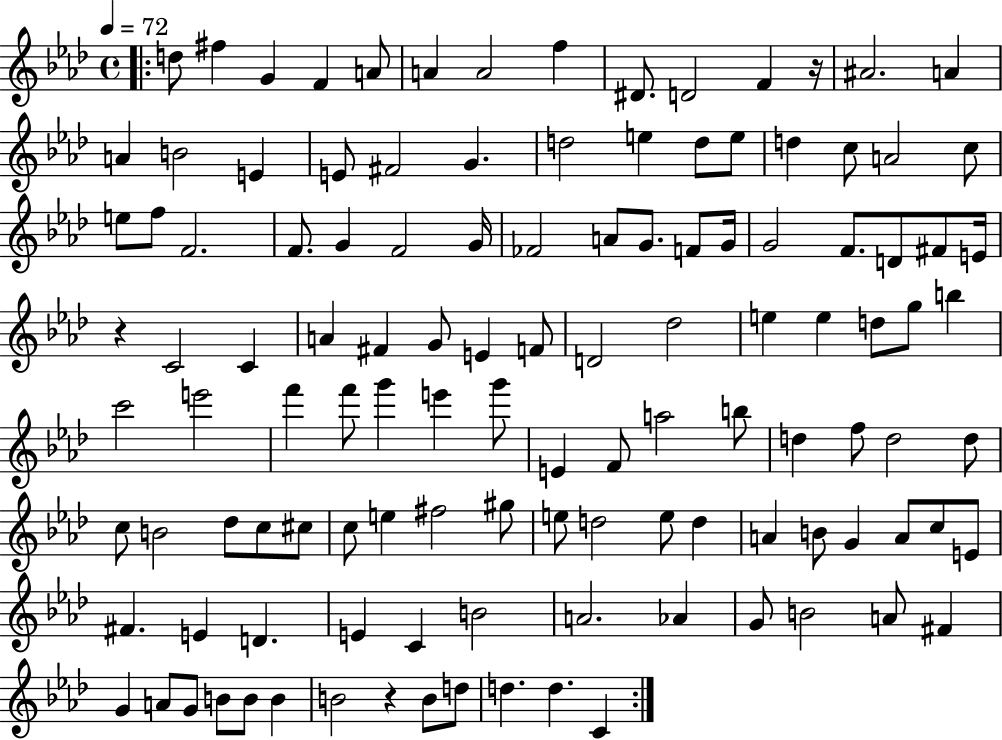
D5/e F#5/q G4/q F4/q A4/e A4/q A4/h F5/q D#4/e. D4/h F4/q R/s A#4/h. A4/q A4/q B4/h E4/q E4/e F#4/h G4/q. D5/h E5/q D5/e E5/e D5/q C5/e A4/h C5/e E5/e F5/e F4/h. F4/e. G4/q F4/h G4/s Fb4/h A4/e G4/e. F4/e G4/s G4/h F4/e. D4/e F#4/e E4/s R/q C4/h C4/q A4/q F#4/q G4/e E4/q F4/e D4/h Db5/h E5/q E5/q D5/e G5/e B5/q C6/h E6/h F6/q F6/e G6/q E6/q G6/e E4/q F4/e A5/h B5/e D5/q F5/e D5/h D5/e C5/e B4/h Db5/e C5/e C#5/e C5/e E5/q F#5/h G#5/e E5/e D5/h E5/e D5/q A4/q B4/e G4/q A4/e C5/e E4/e F#4/q. E4/q D4/q. E4/q C4/q B4/h A4/h. Ab4/q G4/e B4/h A4/e F#4/q G4/q A4/e G4/e B4/e B4/e B4/q B4/h R/q B4/e D5/e D5/q. D5/q. C4/q